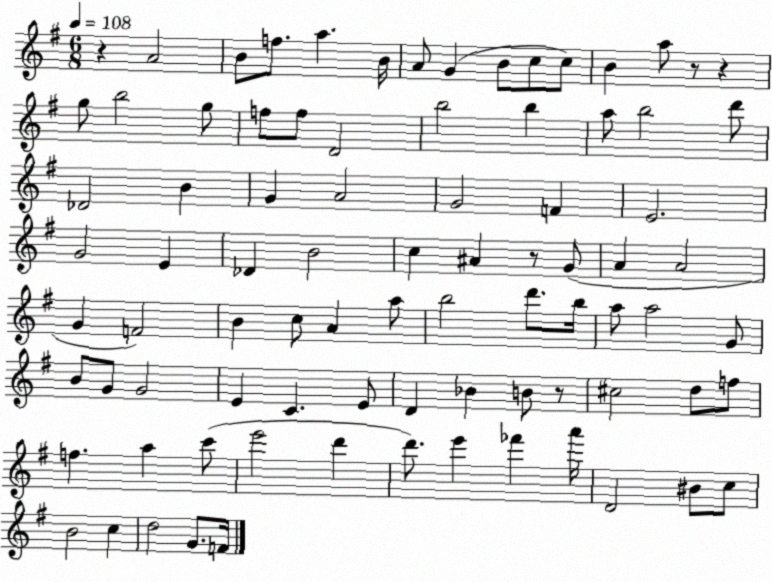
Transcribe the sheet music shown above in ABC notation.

X:1
T:
M:6/8
L:1/8
Q:1/4=108
K:G
z2 A4 | B =f3/2 a3 B/2 | A (G2 B c c) | B2 a z z2 |
g b4 g | =f =f D4 | b4 b2 | a b4 d' |
_D4 B2 | G2 A4 | G4 =F2 | E6 |
G4 E2 | _D2 B4 | c2 ^A2 z (G | A2 A4 |
G2 =F4) | B2 c A2 a | b4 d'3/2 b/2 | a a4 G |
B G G4 | E2 C3 E | D2 _B2 =B z | ^c4 d =f |
=f3 a2 (c' | e'4 d'2 | d'3/2) e'2 _f'2 a'/2 | D4 ^B c |
B4 c2 | d4 G3/2 =F/2 |]